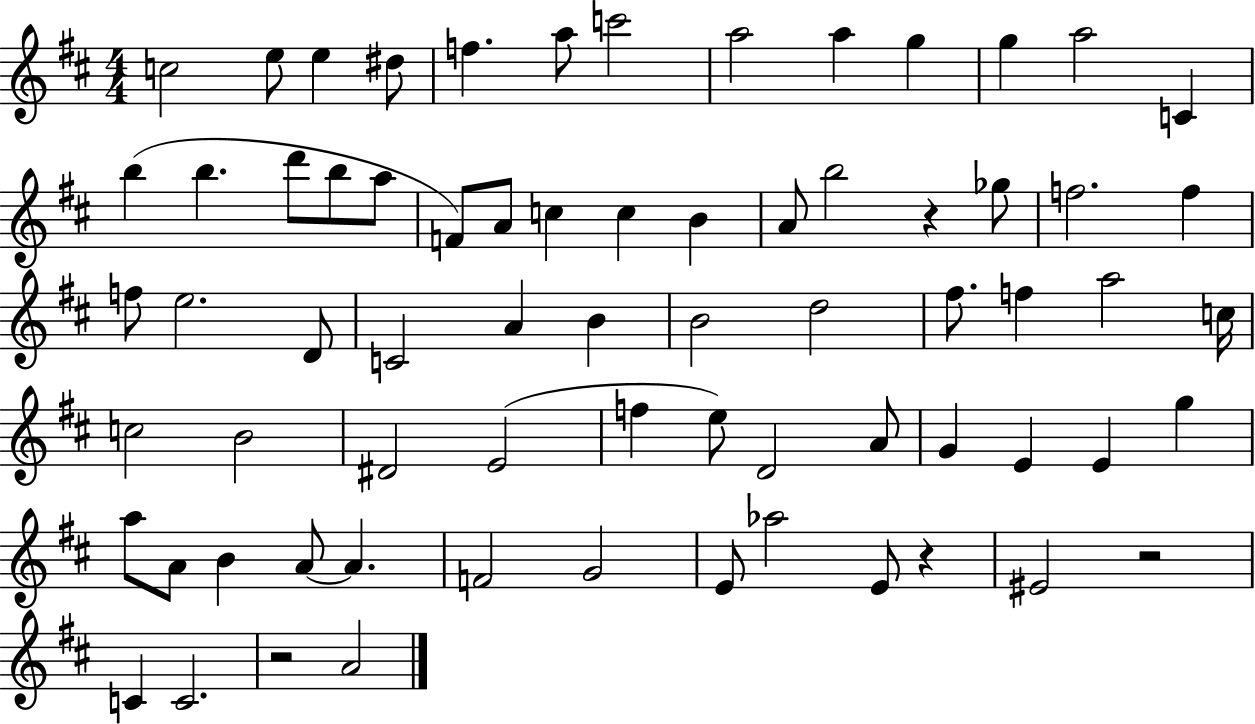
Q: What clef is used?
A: treble